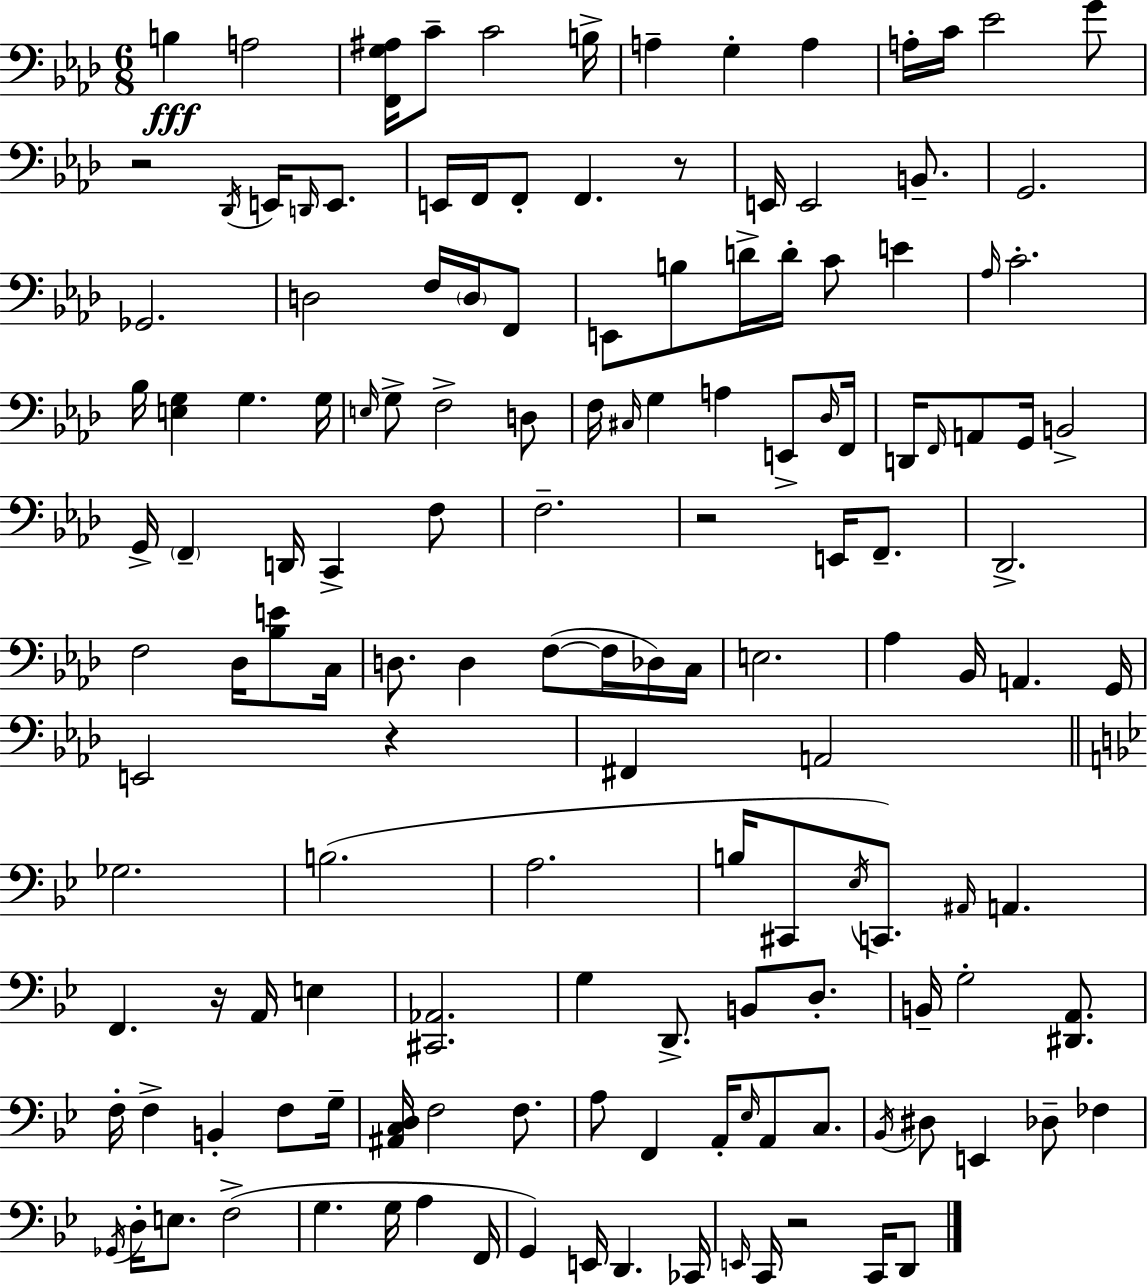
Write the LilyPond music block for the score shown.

{
  \clef bass
  \numericTimeSignature
  \time 6/8
  \key aes \major
  b4\fff a2 | <f, g ais>16 c'8-- c'2 b16-> | a4-- g4-. a4 | a16-. c'16 ees'2 g'8 | \break r2 \acciaccatura { des,16 } e,16 \grace { d,16 } e,8. | e,16 f,16 f,8-. f,4. r8 | e,16 e,2 b,8.-- | g,2. | \break ges,2. | d2 f16 \parenthesize d16 f,8 | e,8 b8 d'16-> d'16-. c'8 e'4 | \grace { aes16 } c'2.-. | \break bes16 <e g>4 g4. g16 | \grace { e16 } g8-> f2-> d8 | f16 \grace { cis16 } g4 a4 e,8-> \grace { des16 } f,16 | d,16 \grace { f,16 } a,8 g,16 b,2-> | \break g,16-> \parenthesize f,4-- d,16 c,4-> f8 | f2.-- | r2 e,16 f,8.-- | des,2.-> | \break f2 des16 <bes e'>8 c16 | d8. d4 f8~( f16 des16) c16 | e2. | aes4 bes,16 a,4. g,16 | \break e,2 r4 | fis,4 a,2 | \bar "||" \break \key bes \major ges2. | b2.( | a2. | b16 cis,8 \acciaccatura { ees16 } c,8.) \grace { ais,16 } a,4. | \break f,4. r16 a,16 e4 | <cis, aes,>2. | g4 d,8.-> b,8 d8.-. | b,16-- g2-. <dis, a,>8. | \break f16-. f4-> b,4-. f8 g16-- | <ais, c d>16 f2 f8. | a8 f,4 a,16-. \grace { ees16 } a,8 c8. | \acciaccatura { bes,16 } dis8 e,4 des8-- fes4 | \break \acciaccatura { ges,16 } d16-. e8. f2->( | g4. g16 a4 f,16 | g,4) e,16 d,4. ces,16 | \grace { e,16 } c,16 r2 c,16 d,8 | \break \bar "|."
}